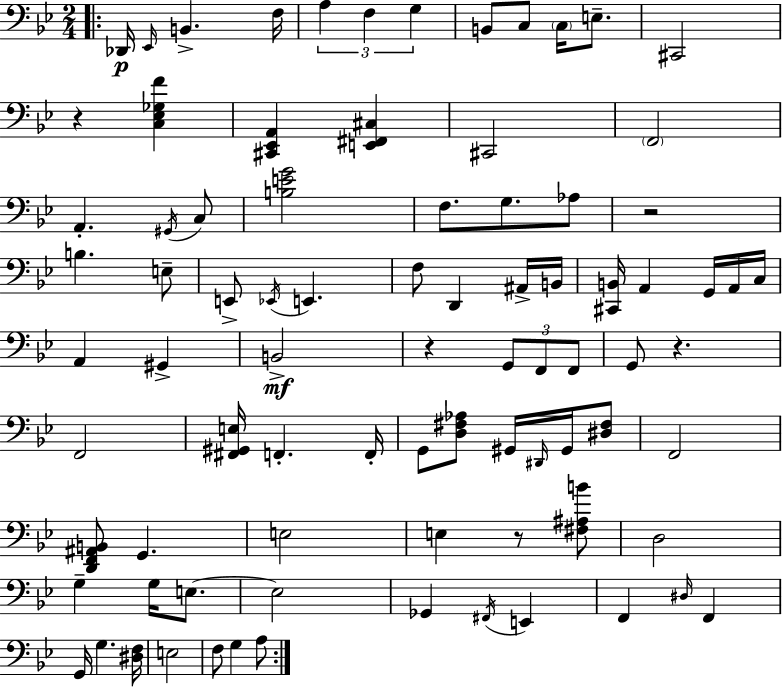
Db2/s {Eb2/s} B2/q. F3/s 3(A3/q F3/q G3/q) B2/e C3/e C3/s E3/e. C#2/h R/q [C3,Eb3,Gb3,F4]/q [C#2,Eb2,A2]/q [E2,F#2,C#3]/q C#2/h F2/h A2/q. {G#2/s} C3/e [B3,E4,G4]/h F3/e. G3/e. Ab3/e R/h B3/q. E3/e E2/e {Eb2/s} E2/q. F3/e D2/q A#2/s B2/s [C#2,B2]/s A2/q G2/s A2/s C3/s A2/q G#2/q B2/h R/q 3(G2/e F2/e F2/e) G2/e R/q. F2/h [F#2,G#2,E3]/s F2/q. F2/s G2/e [D3,F#3,Ab3]/e G#2/s {D#2/s} G#2/s [D#3,F#3]/e F2/h [D2,F2,A#2,B2]/e G2/q. E3/h E3/q R/e [F#3,A#3,B4]/e D3/h G3/q G3/s E3/e. E3/h Gb2/q {F#2/s} E2/q F2/q {D#3/s} F2/q G2/s G3/q. [D#3,F3]/s E3/h F3/e G3/q A3/e